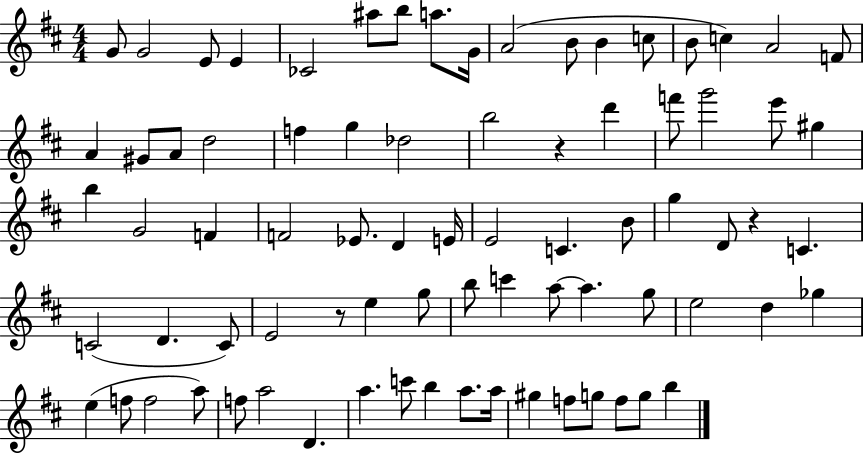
{
  \clef treble
  \numericTimeSignature
  \time 4/4
  \key d \major
  g'8 g'2 e'8 e'4 | ces'2 ais''8 b''8 a''8. g'16 | a'2( b'8 b'4 c''8 | b'8 c''4) a'2 f'8 | \break a'4 gis'8 a'8 d''2 | f''4 g''4 des''2 | b''2 r4 d'''4 | f'''8 g'''2 e'''8 gis''4 | \break b''4 g'2 f'4 | f'2 ees'8. d'4 e'16 | e'2 c'4. b'8 | g''4 d'8 r4 c'4. | \break c'2( d'4. c'8) | e'2 r8 e''4 g''8 | b''8 c'''4 a''8~ a''4. g''8 | e''2 d''4 ges''4 | \break e''4( f''8 f''2 a''8) | f''8 a''2 d'4. | a''4. c'''8 b''4 a''8. a''16 | gis''4 f''8 g''8 f''8 g''8 b''4 | \break \bar "|."
}